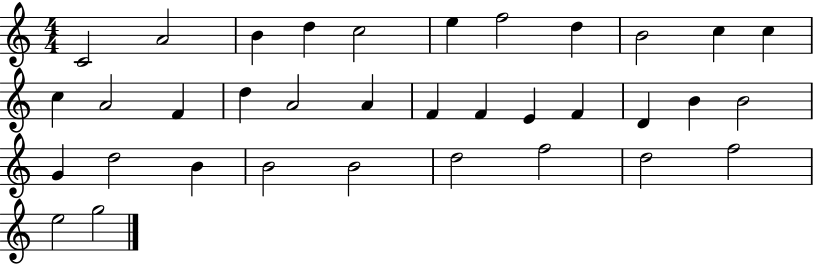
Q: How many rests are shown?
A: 0